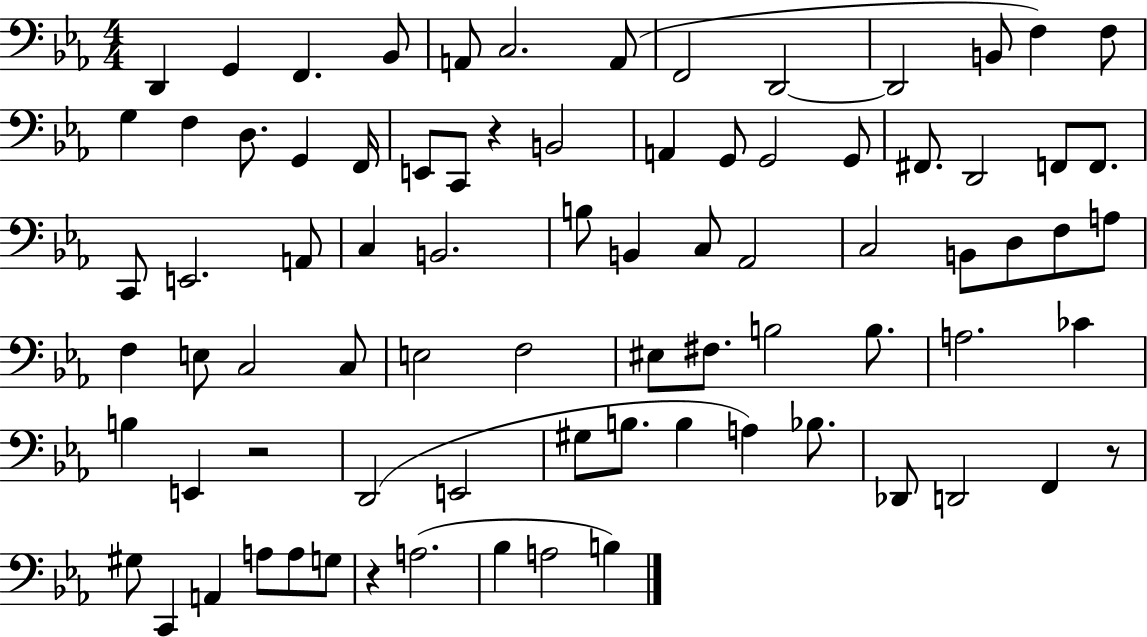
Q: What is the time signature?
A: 4/4